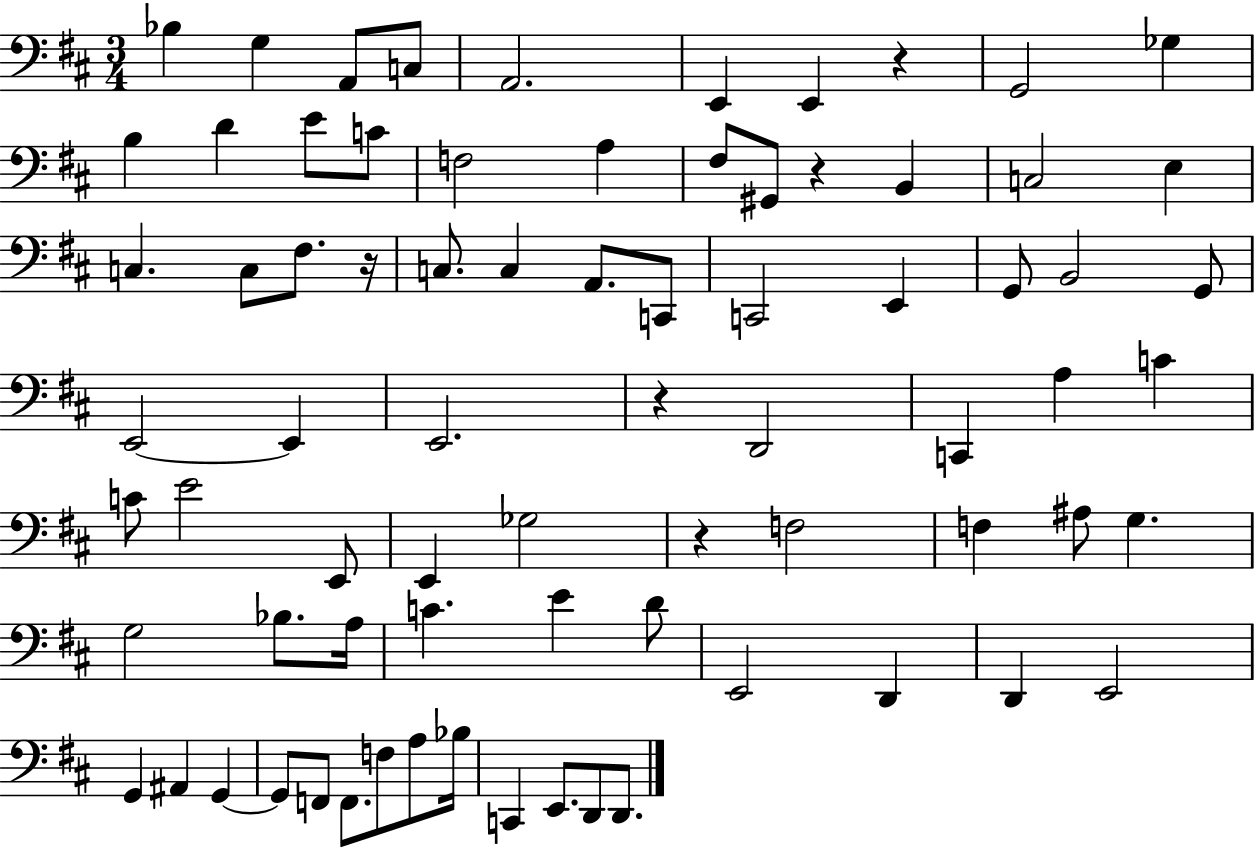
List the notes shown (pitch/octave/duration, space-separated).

Bb3/q G3/q A2/e C3/e A2/h. E2/q E2/q R/q G2/h Gb3/q B3/q D4/q E4/e C4/e F3/h A3/q F#3/e G#2/e R/q B2/q C3/h E3/q C3/q. C3/e F#3/e. R/s C3/e. C3/q A2/e. C2/e C2/h E2/q G2/e B2/h G2/e E2/h E2/q E2/h. R/q D2/h C2/q A3/q C4/q C4/e E4/h E2/e E2/q Gb3/h R/q F3/h F3/q A#3/e G3/q. G3/h Bb3/e. A3/s C4/q. E4/q D4/e E2/h D2/q D2/q E2/h G2/q A#2/q G2/q G2/e F2/e F2/e. F3/e A3/e Bb3/s C2/q E2/e. D2/e D2/e.